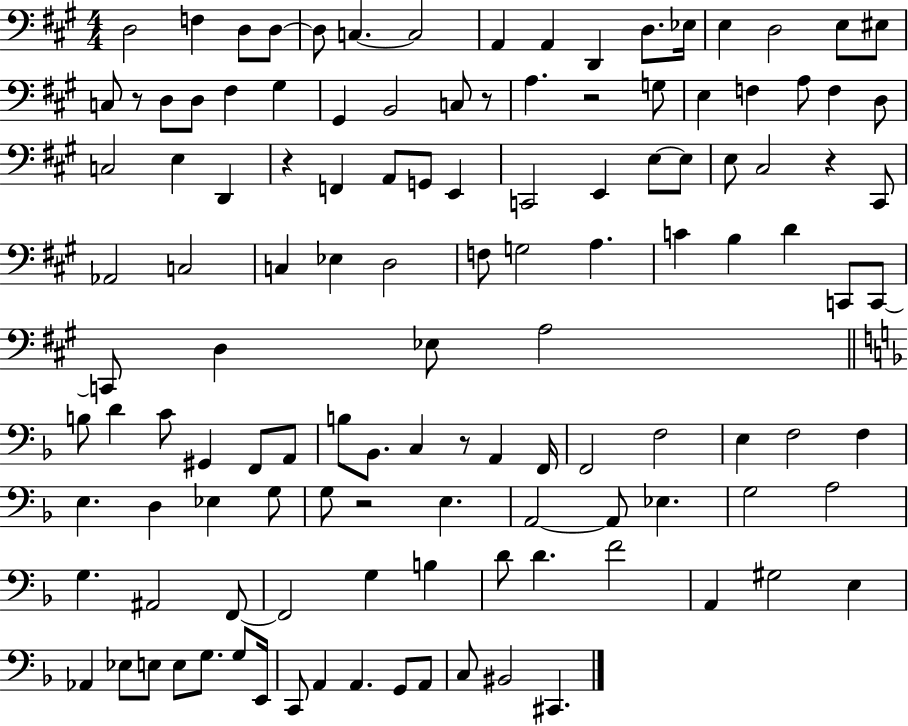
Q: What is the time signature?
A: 4/4